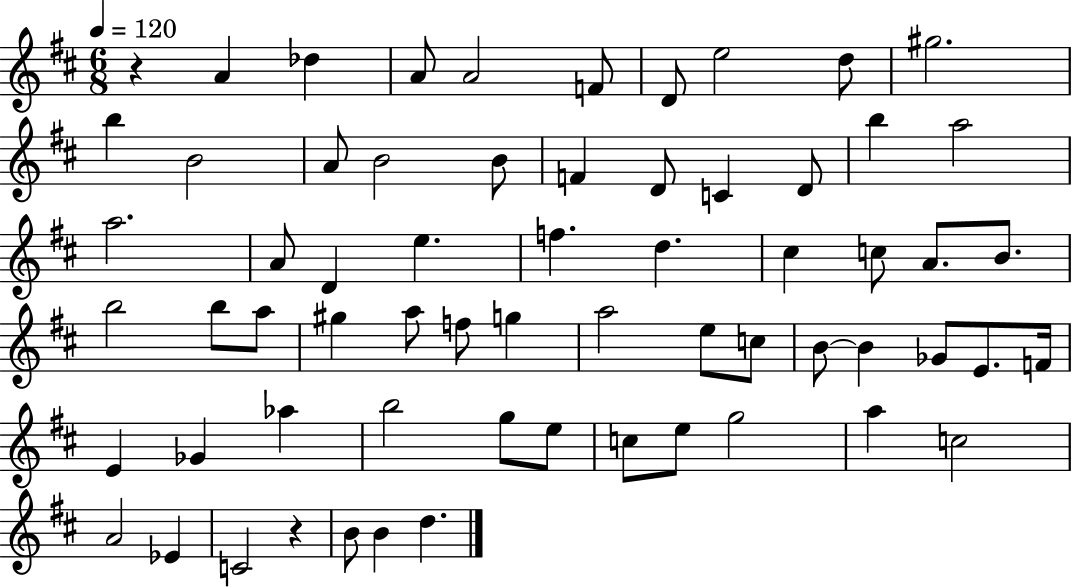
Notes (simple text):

R/q A4/q Db5/q A4/e A4/h F4/e D4/e E5/h D5/e G#5/h. B5/q B4/h A4/e B4/h B4/e F4/q D4/e C4/q D4/e B5/q A5/h A5/h. A4/e D4/q E5/q. F5/q. D5/q. C#5/q C5/e A4/e. B4/e. B5/h B5/e A5/e G#5/q A5/e F5/e G5/q A5/h E5/e C5/e B4/e B4/q Gb4/e E4/e. F4/s E4/q Gb4/q Ab5/q B5/h G5/e E5/e C5/e E5/e G5/h A5/q C5/h A4/h Eb4/q C4/h R/q B4/e B4/q D5/q.